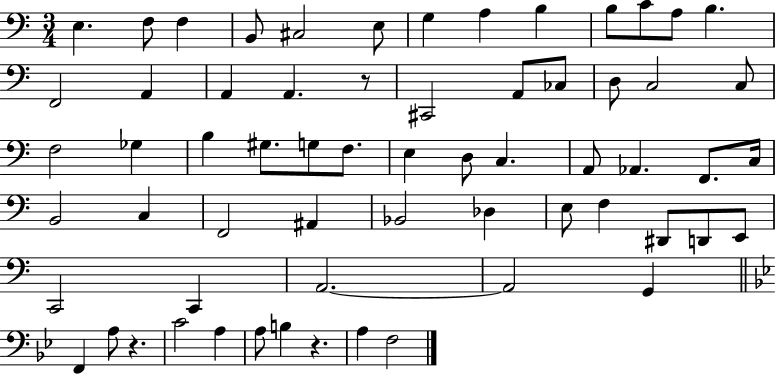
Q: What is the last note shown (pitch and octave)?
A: F3